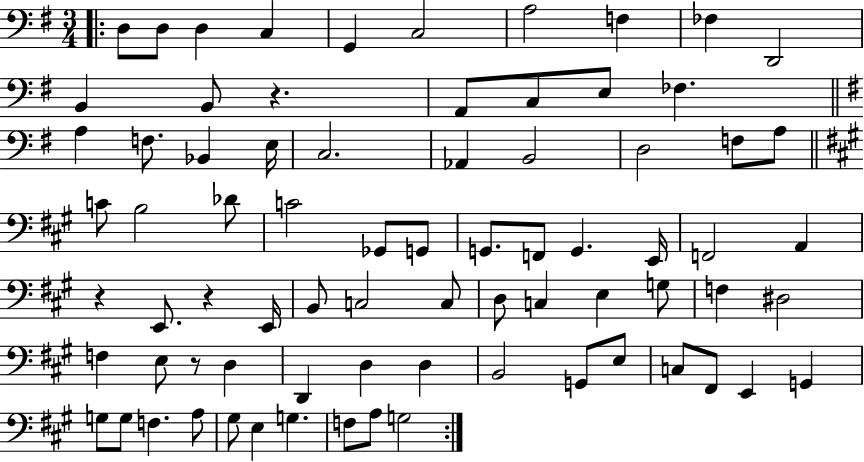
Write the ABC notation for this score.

X:1
T:
M:3/4
L:1/8
K:G clef=bass
|: D, D, D,2 C,2 | G,,2 C,4 | A,4 =F,2 | _F,2 D,,4 |
B,,2 B,, z3 | A,, C, E, _F,3 ||
K:G clef=bass
A,2 =F,3/2 _B,,2 E,/2 | C,6 | _A,,2 B,,4 | D,4 =F, A, ||
K:A clef=bass
=C B,4 _D | =C4 _G,, =G,, | =G,,3/2 =F,, =G,,3 E,,/2 | =F,,4 A,,2 |
z2 E,,3/2 z2 E,,/2 | B,, =C,4 =C, | D, =C,2 E,2 =G, | =F,2 ^D,4 |
=F,2 E, z D,2 | D,,2 D,2 D,2 | B,,4 =G,, E, | =C, F,, E,,2 =G,,2 |
=G, =G, =F,3 A, | G, E,2 =G,3 | =F, A, =G,4 :|